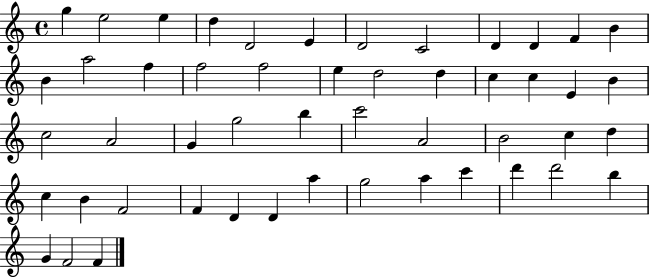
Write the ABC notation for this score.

X:1
T:
M:C
L:1/8
K:C
g2 e4 e2 | d2 D4 E2 | D4 C4 | D2 D2 F2 B2 |
B2 a4 f2 | f4 f4 | e2 d4 d2 | c2 c2 E2 B2 |
c4 A4 | G2 g4 b2 | c'4 A4 | B4 c2 d2 |
c2 B2 F4 | F2 D2 D2 a2 | g4 a2 c'2 | d'2 d'4 b2 |
G2 F4 F2 |]